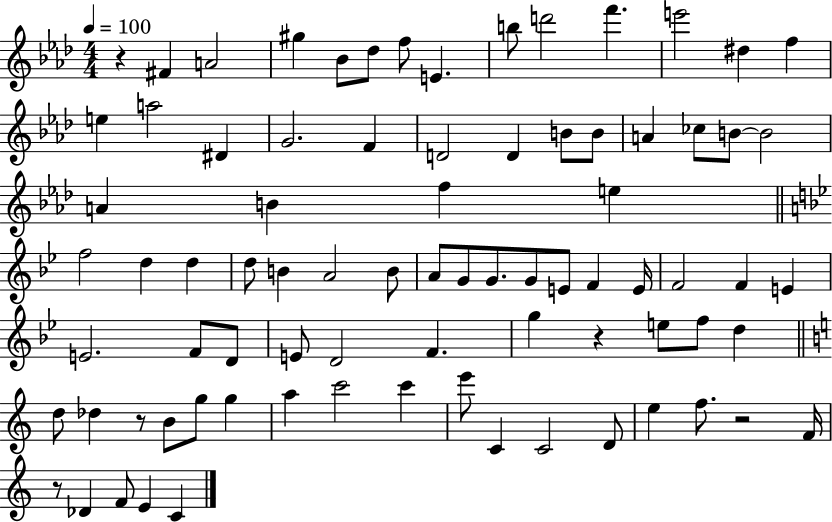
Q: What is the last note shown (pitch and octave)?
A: C4